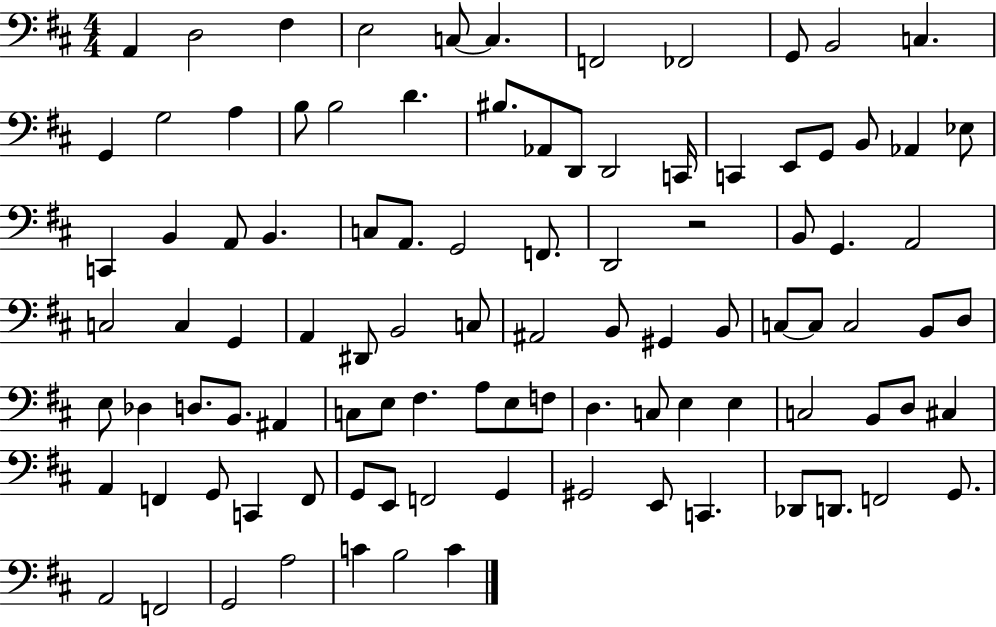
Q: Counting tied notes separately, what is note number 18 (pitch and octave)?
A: B#3